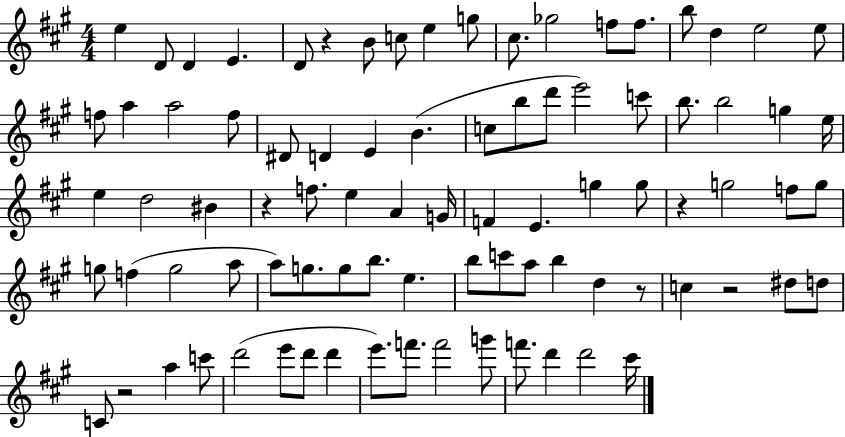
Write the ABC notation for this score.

X:1
T:
M:4/4
L:1/8
K:A
e2 D D2 E3 | D z2 B =c e2 =g | c3/2 _g4 =f =f3/2 | b d2 e4 e |
=f a2 a4 =f | ^D =D2 E2 (B3 | =c b d' e'4) =c' | b3/2 b4 =g2 e/2 |
e2 d4 ^B2 | z2 =f3/2 e2 A2 =G/2 | =F2 E3 =g2 =g | z2 =g4 =f =g |
=g (=f2 =g4 a | a) =g3/2 =g b3/2 e3 | b =c' a b2 d2 z | =c2 z4 ^d =d |
=C z4 a2 =c' | (d'4 e' d' d'2 | e'3/2) =f'3/2 =f'4 =g' | =f'3/2 d'2 d'4 c'/2 |]